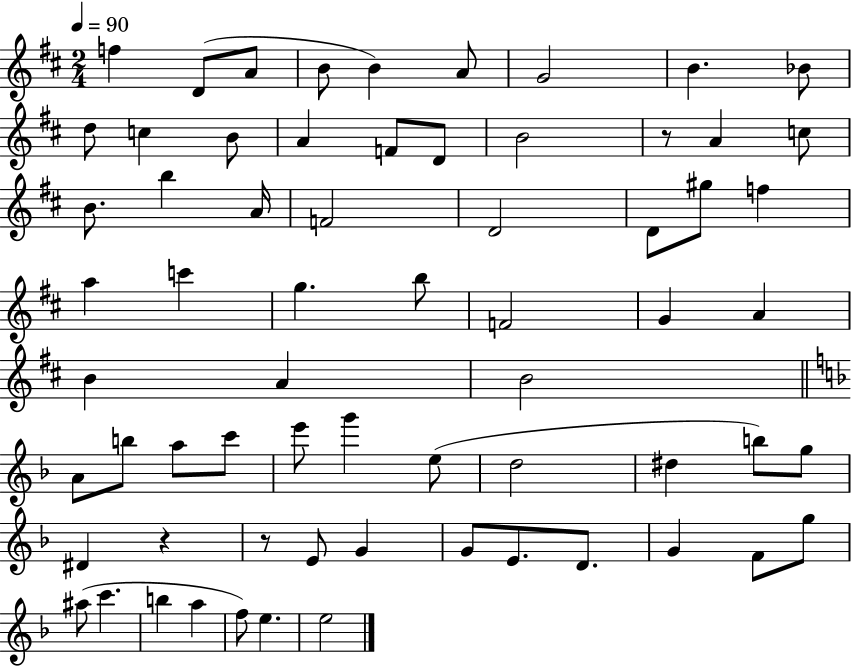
F5/q D4/e A4/e B4/e B4/q A4/e G4/h B4/q. Bb4/e D5/e C5/q B4/e A4/q F4/e D4/e B4/h R/e A4/q C5/e B4/e. B5/q A4/s F4/h D4/h D4/e G#5/e F5/q A5/q C6/q G5/q. B5/e F4/h G4/q A4/q B4/q A4/q B4/h A4/e B5/e A5/e C6/e E6/e G6/q E5/e D5/h D#5/q B5/e G5/e D#4/q R/q R/e E4/e G4/q G4/e E4/e. D4/e. G4/q F4/e G5/e A#5/e C6/q. B5/q A5/q F5/e E5/q. E5/h